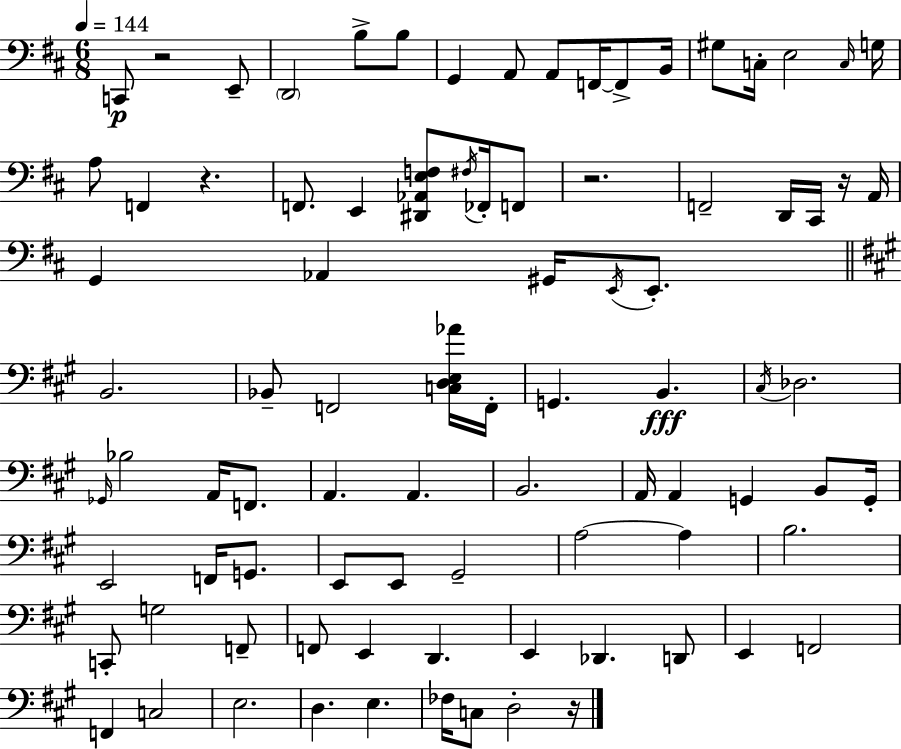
X:1
T:
M:6/8
L:1/8
Q:1/4=144
K:D clef=bass
!p!=C,, z4 !tenuto!E,, | D,,4 !accent!B, B, | G,,2 A,, A,, =F,,/2- !accent!=F,, B,,/2 | ^G, .=C,/2 E,4 {=C,/2} =G,/2 |
A, =F,,2 z3 | =F,,3/2 E,,2 [^D,,_A,,E,=F,] {/^F,/2} ._F,,/2 =F,, | z6 | !tenuto!=F,,4 D,,/2 C,,/2 z/2 A,,/2 |
G,,2 _A,,2 ^G,,/2 {/E,,/2} .E,,3/2 ||
K:A clef=bass
B,,6 | !tenuto!_B,, =F,,4 [=C,D,E,_A]/2 .=F,,/2 | =G,,3 !fff!B,,3 | {/C,/2} _D,6 |
{_G,,/2} _B,4 A,,/2 =F,,3/2 | A,,3 A,,3 | B,,6 | A,,/2 A,,2 =G,,2 B,, .=G,,/2 |
E,,4 =F,,/2 =G,,3/2 | E,, E,, !tenuto!G,,4 | A,4- A,2 | B,6 |
.=C,, =G,4 !tenuto!=F,, | =F,, E,,2 D,,3 | E,,2 _D,,3 =D,, | E,,2 =F,,4 |
=F,,2 =C,4 | E,6 | D,3 E,3 | _F,/2 =C, .D,4 z/2 |]